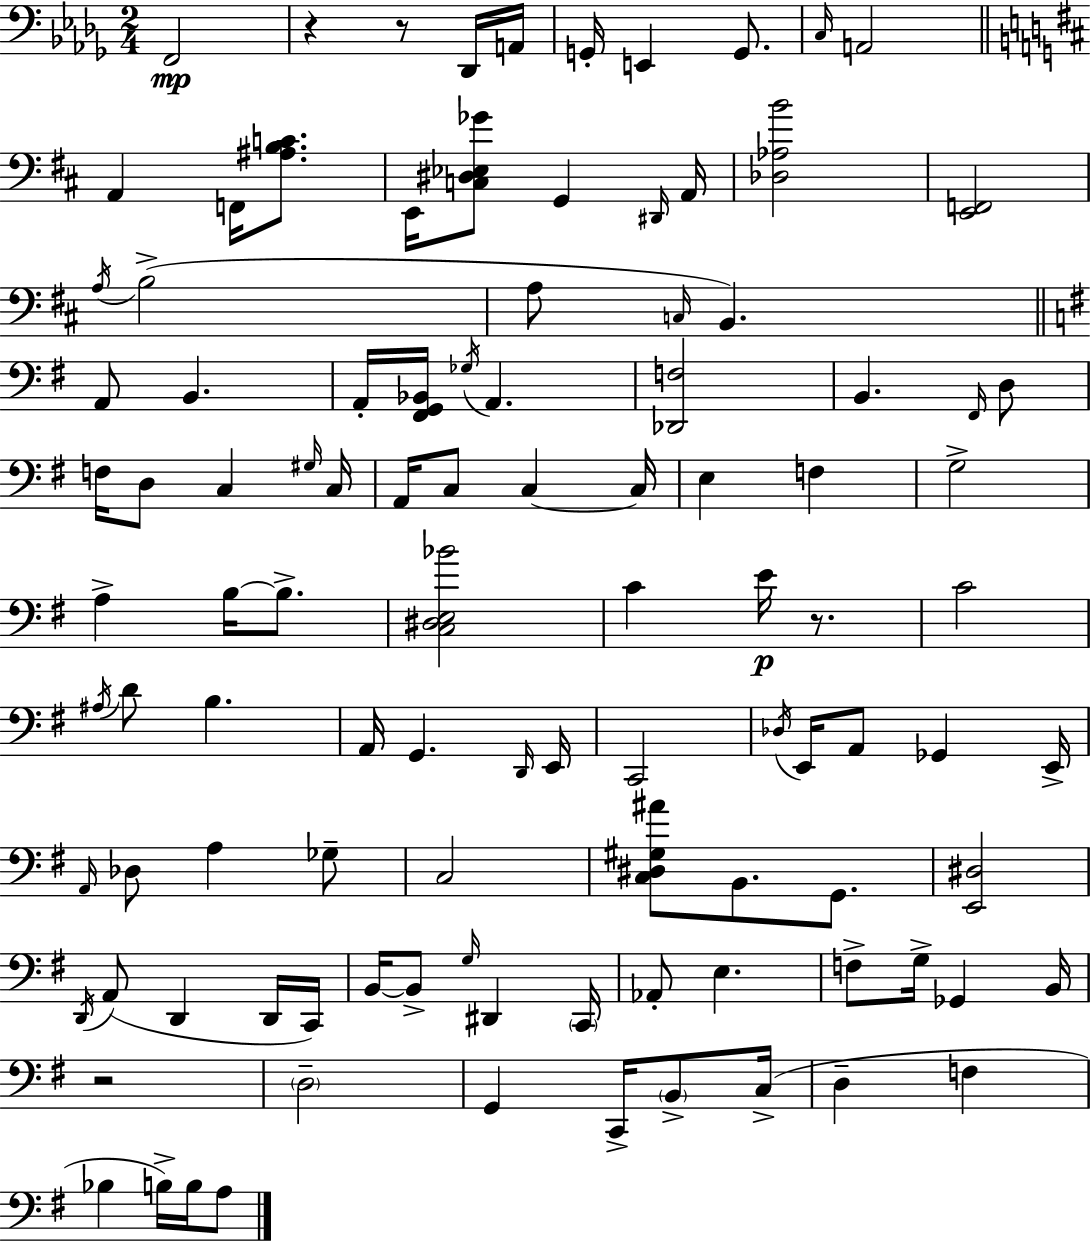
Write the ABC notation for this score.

X:1
T:
M:2/4
L:1/8
K:Bbm clef=bass
!mp!F,,4 | z2 z D,,/2 =A,,/2 | .=G,,/2 =E,,2 =G,,3/2 | {C,/2} =A,,4 ||
K:D clef=bass
A,,2 =F,,/2 [^A,B,=C]3/2 | E,,/2 [=C,^D,_E,_G] =G,,2 {^D,,/2} A,,/2 | [_D,_A,B]4 | [E,,=F,,]4 |
{/A,/2} (!accent!B,4 | A, {=C,/2} B,,3) ||
K:G clef=bass
A,, B,,3 | .A,,/2 [F,,G,,_B,,]/2 {/_G,/2} A,,3 | [_D,,=F,]4 | B,,3 {F,,/2} D, |
=F,/2 D, C,2 {^G,/2} C,/2 | A,,/2 C, C,2- C,/2 | E,2 =F,2 | !accent!G,4 |
!accent!A,2 B,/2- !accent!B,3/2 | [C,^D,E,_B]4 | C2 !p!E/2 z3/2 | C4 |
{/^A,/2} D B,3 | A,,/2 G,,3 {D,,/2} E,,/2 | C,,4 | {/_D,/2} E,,/2 A,, _G,,2 !accent!E,,/2 |
{A,,/2} _D, A,2 !tenuto!_G, | C,4 | [C,^D,^G,^A] B,,3/2 =G,,3/2 | [E,,^D,]4 |
{/D,,/2} (A,, D,,2 D,,/2 C,,/2) | B,,/2- !accent!B,, {G,/2} ^D,,2 C,,/2 | ._A,, E,3 | !accent!=F, !accent!G,/2 _G,,2 B,,/2 |
z4 | !tenuto!D,4 | G,,2 !accent!C,,/2 !accent!B,, (!accent!C,/2 | !tenuto!D,2 =F,2 |
_B,2 !accent!=B,/2) =B,/2 A, |]